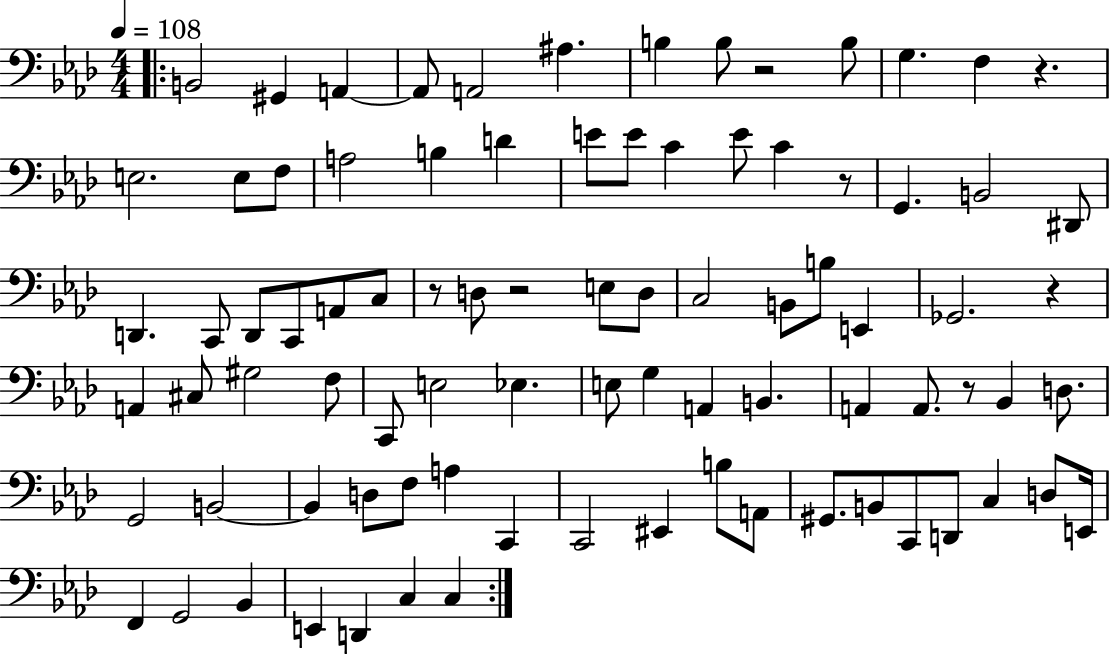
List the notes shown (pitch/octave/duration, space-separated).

B2/h G#2/q A2/q A2/e A2/h A#3/q. B3/q B3/e R/h B3/e G3/q. F3/q R/q. E3/h. E3/e F3/e A3/h B3/q D4/q E4/e E4/e C4/q E4/e C4/q R/e G2/q. B2/h D#2/e D2/q. C2/e D2/e C2/e A2/e C3/e R/e D3/e R/h E3/e D3/e C3/h B2/e B3/e E2/q Gb2/h. R/q A2/q C#3/e G#3/h F3/e C2/e E3/h Eb3/q. E3/e G3/q A2/q B2/q. A2/q A2/e. R/e Bb2/q D3/e. G2/h B2/h B2/q D3/e F3/e A3/q C2/q C2/h E#2/q B3/e A2/e G#2/e. B2/e C2/e D2/e C3/q D3/e E2/s F2/q G2/h Bb2/q E2/q D2/q C3/q C3/q